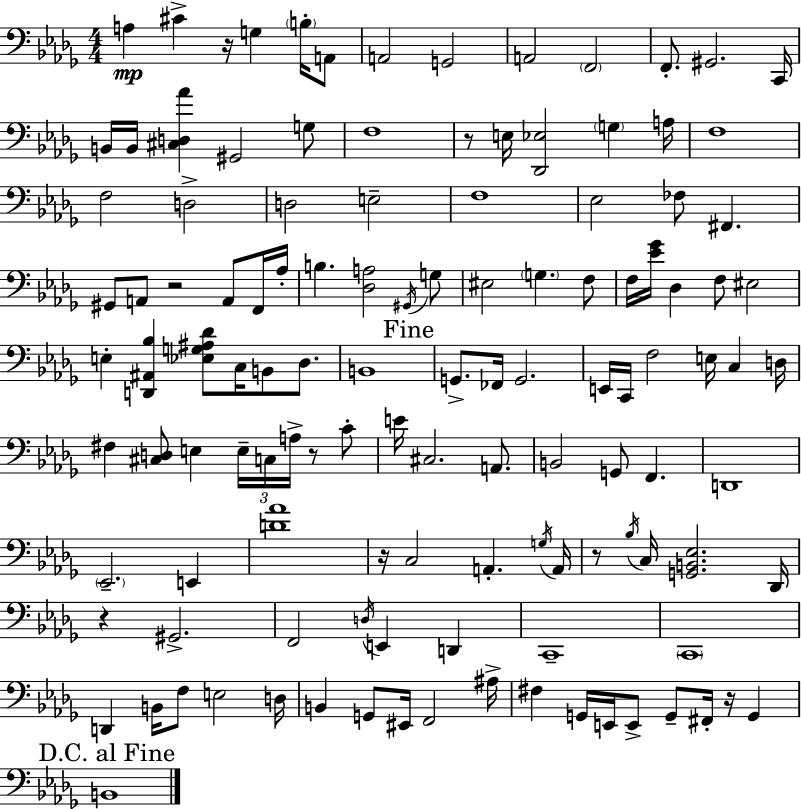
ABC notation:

X:1
T:
M:4/4
L:1/8
K:Bbm clef=bass
!mp!=A,2 !accent!^C2 z/2 =G,2 .=B,/2 =A,, | =A,,4 =G,,4 | =A,,4 F,,4 | .F,,3/2 ^G,,6 C,,/2 |
=B,,/2 =B,,/2 [^C,=D,A]2 ^G,,4 =G, | F,8 | z =E,/2 [D,,_E,]4 =G,2 =A,/2 | F,8 |
F,4 !accent!=D,4 | =D,4 !tenuto!=E,4 | F,8 | E,4 _F, ^F,,3 |
^G,, =A,, z4 =A,, F,,/2 ._A,/2 | =B,3 [D,=A,]4 {/^G,,/2} =G, | ^E,4 =G,3 F, | F,/2 [EG]/2 D,2 F, ^E,4 |
.=E,2 [=D,,^A,,B,]2 [_E,=G,^A,_D] C,/2 =B,, _D,3/2 | =B,,8 "^Fine"| !accent!=G,,3/2 _F,,/2 =G,,6 | =E,,/2 C,,/2 F,4 =E,/2 C,2 =D,/2 |
^F,2 [^C,=D,] =E,2 (3!tenuto!=E,/2 =C,/2 !accent!=A,/2 z .=C | =E/2 ^C,6 =A,,3/2 | =B,,4 =G,, F,,3 | =D,,8 |
!tenuto!E,,6 =E,,2 | [=DA]8 | z/2 C,4 .=A,,3 {/=G,/2} =A,,/2 | z {/B,/2} C,/2 [=G,,=B,,E,]6 D,,/2 |
z2 !accent!^G,,6 | F,,4 {/=D,/2} =E,,2 =D,,2 | !tenuto!C,,8 | C,,8 |
=D,,2 =B,,/2 F, =E,4 =D,/2 | =B,,2 =G,, ^E,,/2 F,,4 !accent!^A,/2 | ^F,2 =G,,/2 =E,,/2 !accent!=E,, !tenuto!=G,, .^F,,/2 z/2 =G,,2 | =B,,8 "^D.C. al Fine"|]